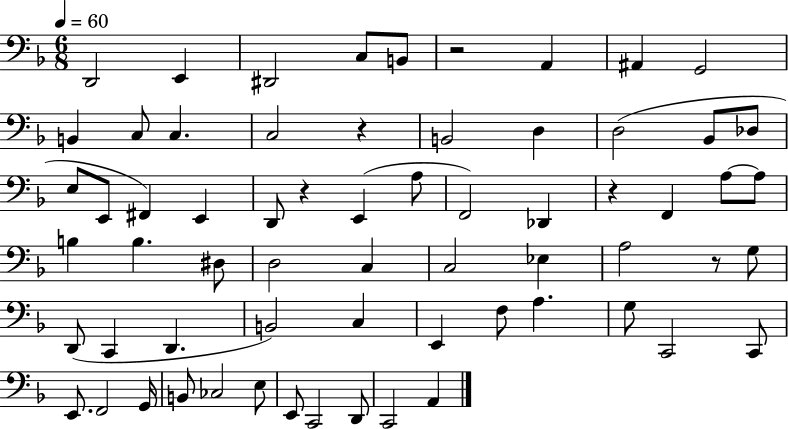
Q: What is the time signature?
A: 6/8